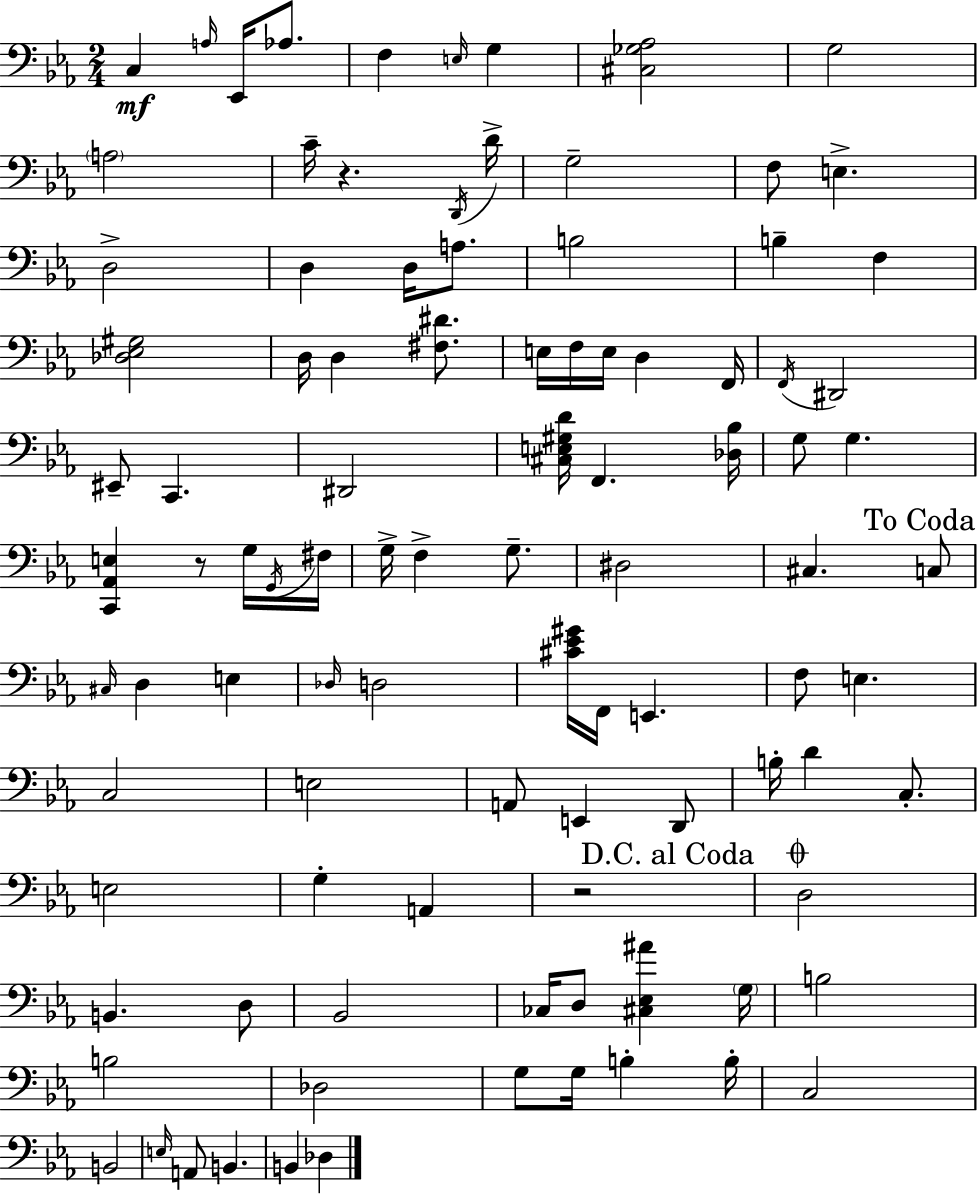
{
  \clef bass
  \numericTimeSignature
  \time 2/4
  \key c \minor
  c4\mf \grace { a16 } ees,16 aes8. | f4 \grace { e16 } g4 | <cis ges aes>2 | g2 | \break \parenthesize a2 | c'16-- r4. \acciaccatura { d,16 } d'16-> | g2-- | f8 e4.-> | \break d2-> | d4 d16 a8. | b2 | b4-- f4 | \break <des ees gis>2 | d16 d4 <fis dis'>8. | e16 f16 e16 d4 f,16 | \acciaccatura { f,16 } dis,2 | \break eis,8-- c,4. | dis,2 | <cis e gis d'>16 f,4. <des bes>16 | g8 g4. | \break <c, aes, e>4 r8 g16 \acciaccatura { g,16 } fis16 | g16-> f4-> g8.-- | dis2 | cis4. c8 | \break \once \override Score.RehearsalMark.break-visibility = #begin-of-line-invisible \once \override Score.RehearsalMark.self-alignment-X = #RIGHT \mark "To Coda" \grace { cis16 } d4 e4 | \grace { des16 } d2 | <cis' ees' gis'>16 f,16 e,4. | f8 e4. | \break c2 | e2 | a,8 e,4 d,8 | b16-. d'4 c8.-. | \break e2 | g4-. a,4 | r2 | \once \override Score.RehearsalMark.break-visibility = #begin-of-line-invisible \once \override Score.RehearsalMark.self-alignment-X = #RIGHT \mark "D.C. al Coda" <>^\markup { \musicglyph "scripts.coda" } d2 | \break b,4. d8 | bes,2 | ces16 d8 <cis ees ais'>4 \parenthesize g16 | b2 | \break b2 | des2 | g8 g16 b4-. b16-. | c2 | \break b,2 | \grace { e16 } a,8 b,4. | b,4 des4 | \bar "|."
}